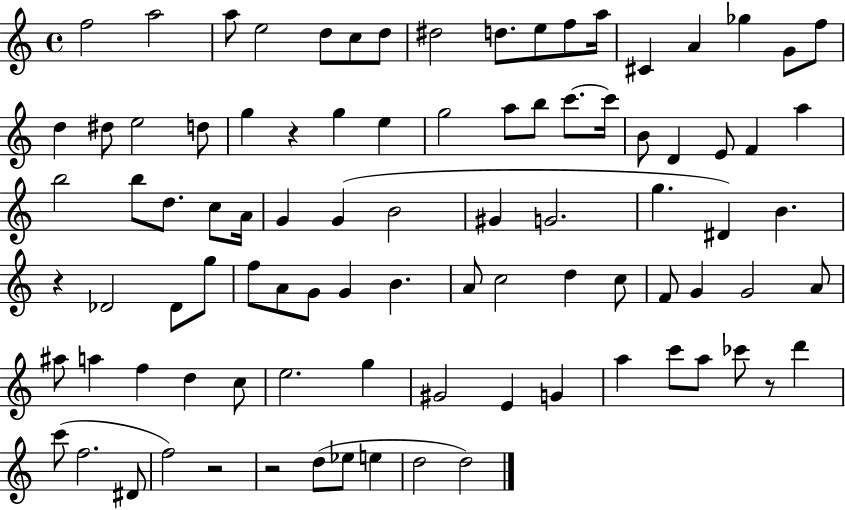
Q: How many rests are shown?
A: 5